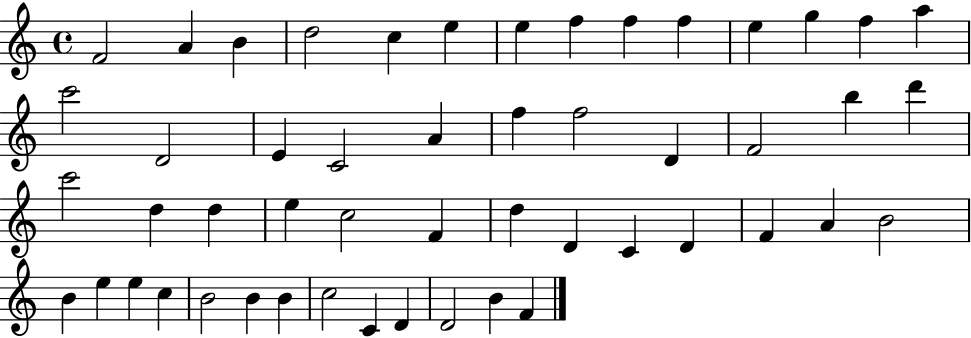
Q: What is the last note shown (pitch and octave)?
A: F4